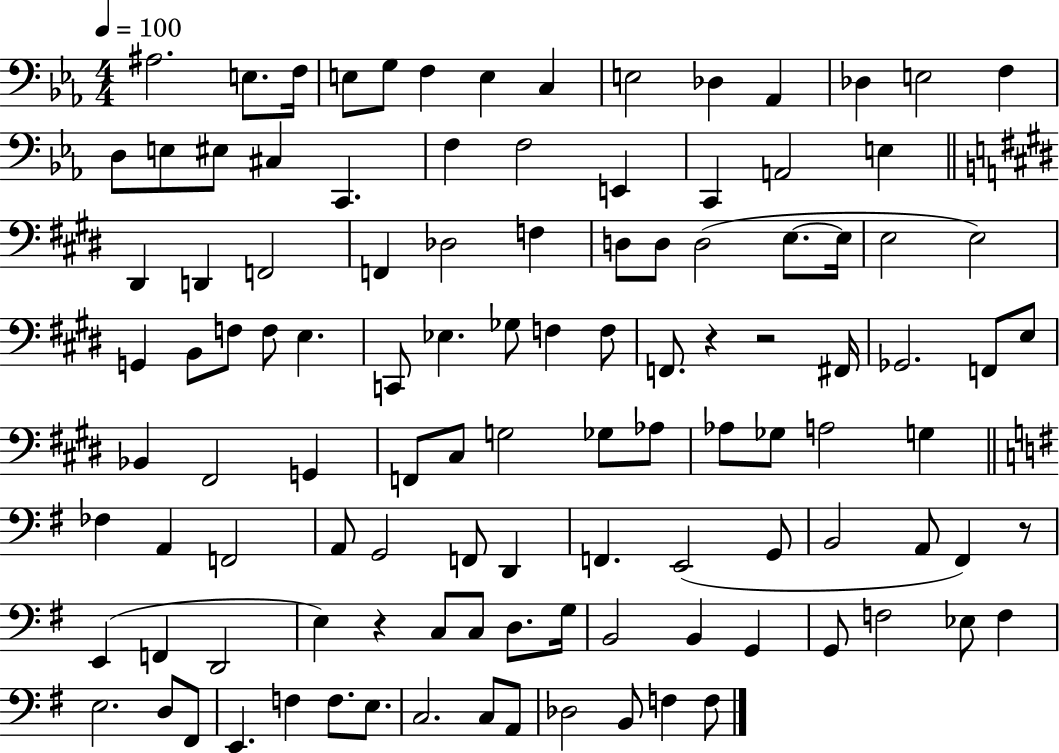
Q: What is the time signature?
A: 4/4